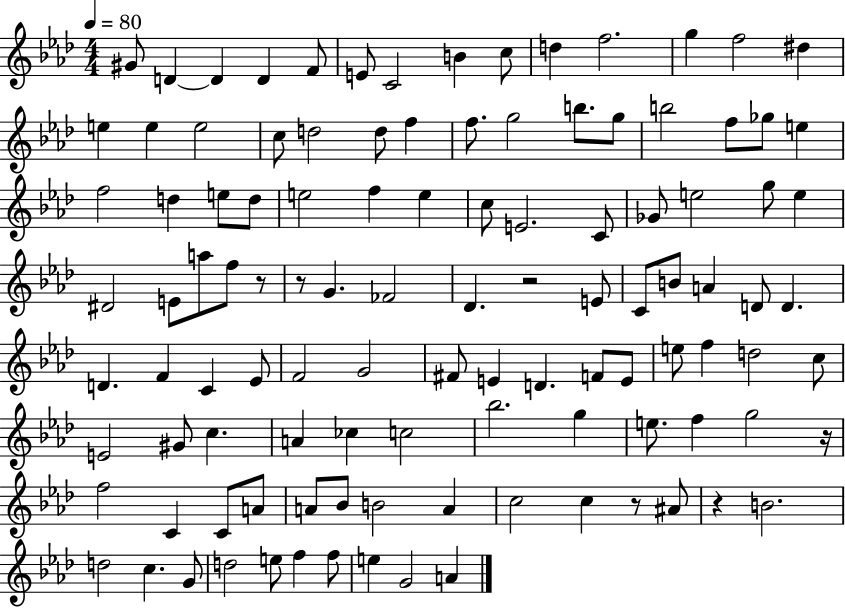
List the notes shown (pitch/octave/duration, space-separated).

G#4/e D4/q D4/q D4/q F4/e E4/e C4/h B4/q C5/e D5/q F5/h. G5/q F5/h D#5/q E5/q E5/q E5/h C5/e D5/h D5/e F5/q F5/e. G5/h B5/e. G5/e B5/h F5/e Gb5/e E5/q F5/h D5/q E5/e D5/e E5/h F5/q E5/q C5/e E4/h. C4/e Gb4/e E5/h G5/e E5/q D#4/h E4/e A5/e F5/e R/e R/e G4/q. Fb4/h Db4/q. R/h E4/e C4/e B4/e A4/q D4/e D4/q. D4/q. F4/q C4/q Eb4/e F4/h G4/h F#4/e E4/q D4/q. F4/e E4/e E5/e F5/q D5/h C5/e E4/h G#4/e C5/q. A4/q Cb5/q C5/h Bb5/h. G5/q E5/e. F5/q G5/h R/s F5/h C4/q C4/e A4/e A4/e Bb4/e B4/h A4/q C5/h C5/q R/e A#4/e R/q B4/h. D5/h C5/q. G4/e D5/h E5/e F5/q F5/e E5/q G4/h A4/q